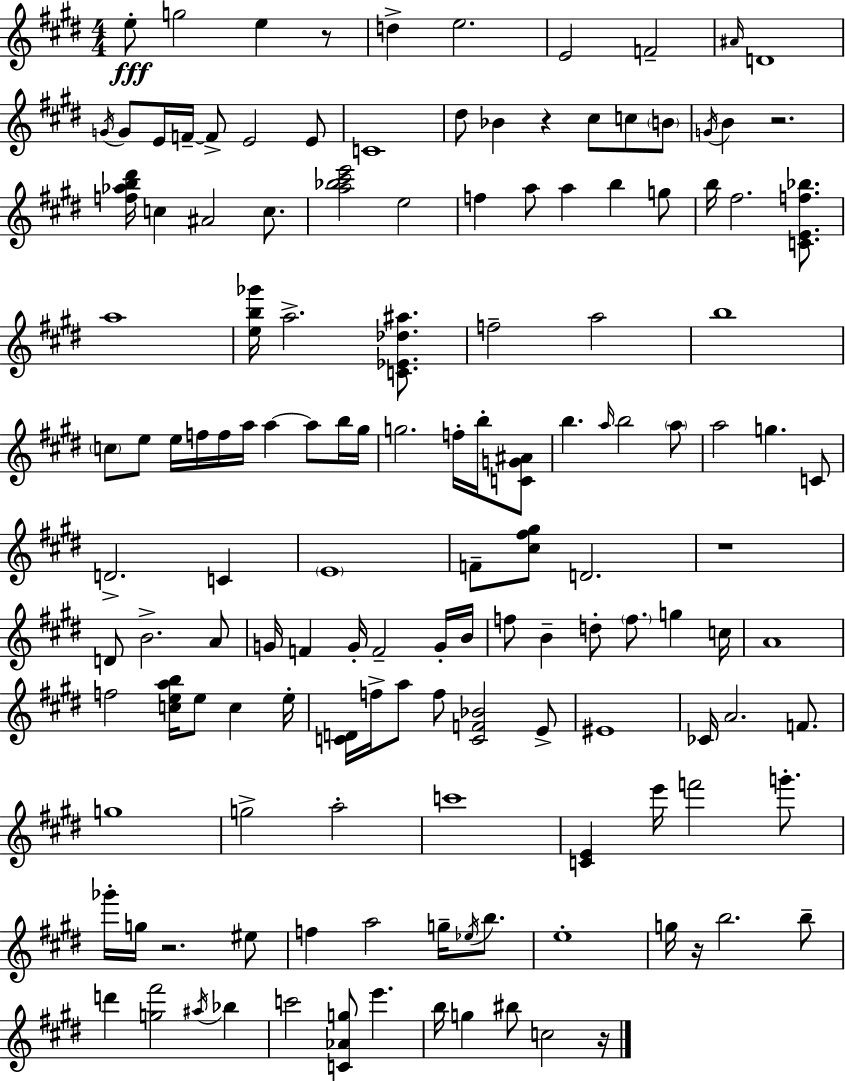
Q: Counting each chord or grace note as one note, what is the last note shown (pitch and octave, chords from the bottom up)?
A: C5